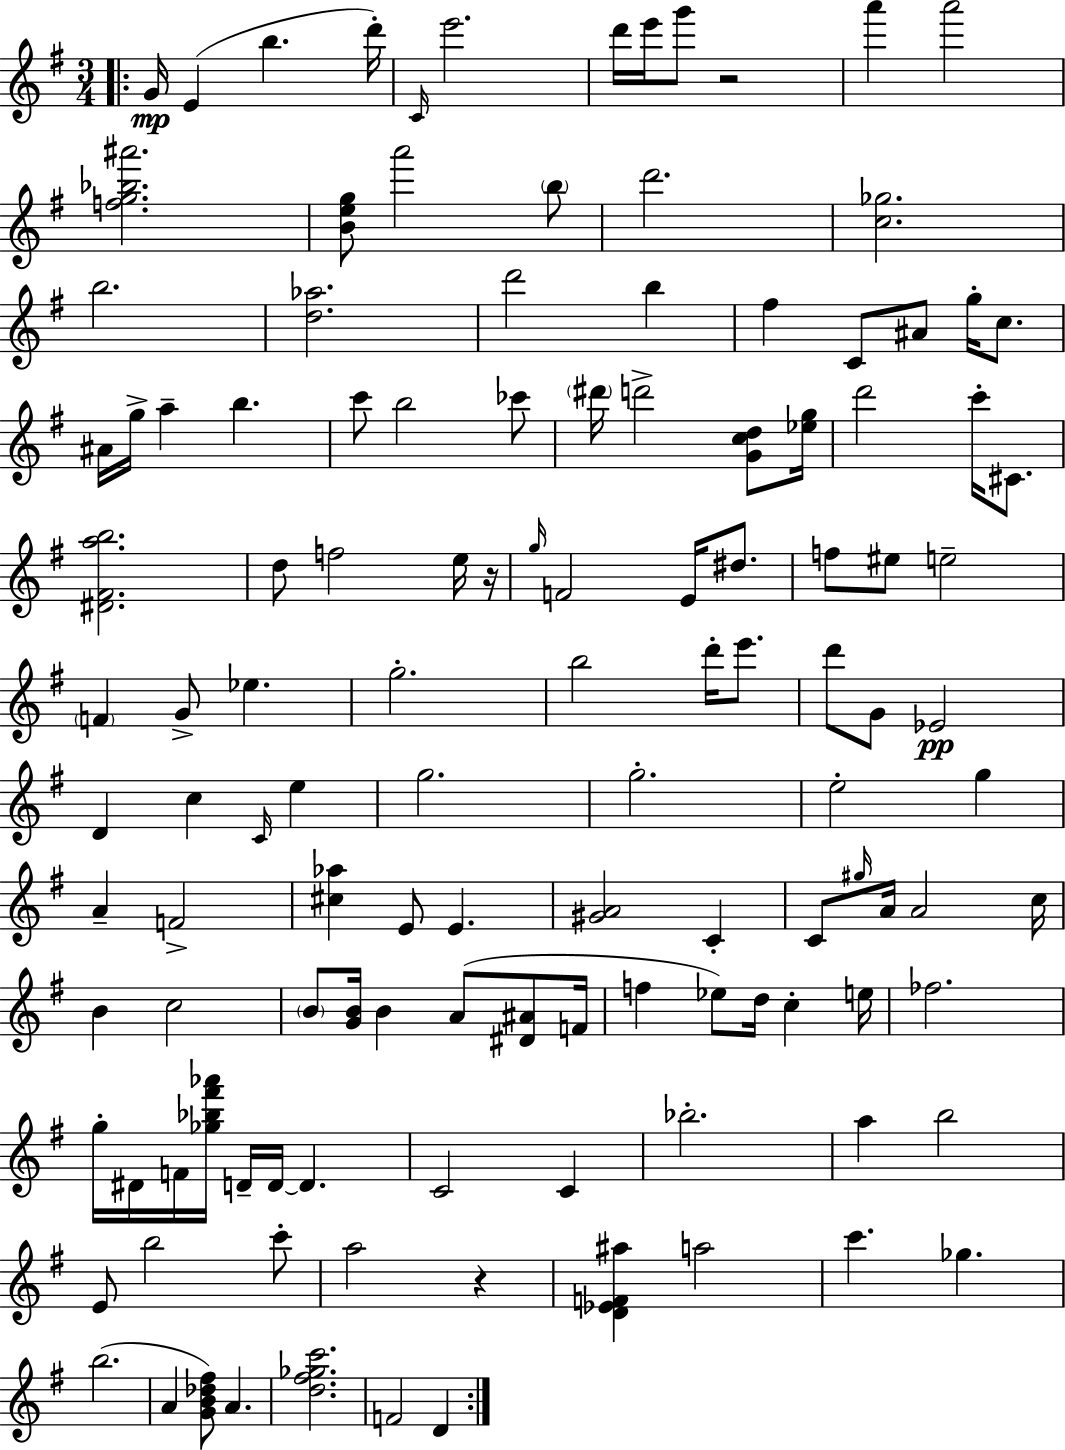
{
  \clef treble
  \numericTimeSignature
  \time 3/4
  \key g \major
  \repeat volta 2 { \bar ".|:" g'16\mp e'4( b''4. d'''16-.) | \grace { c'16 } e'''2. | d'''16 e'''16 g'''8 r2 | a'''4 a'''2 | \break <f'' g'' bes'' ais'''>2. | <b' e'' g''>8 a'''2 \parenthesize b''8 | d'''2. | <c'' ges''>2. | \break b''2. | <d'' aes''>2. | d'''2 b''4 | fis''4 c'8 ais'8 g''16-. c''8. | \break ais'16 g''16-> a''4-- b''4. | c'''8 b''2 ces'''8 | \parenthesize dis'''16 d'''2-> <g' c'' d''>8 <ees'' g''>16 | d'''2 c'''16-. cis'8. | \break <dis' fis' a'' b''>2. | d''8 f''2 e''16 r16 | \grace { g''16 } f'2 e'16 dis''8. | f''8 eis''8 e''2-- | \break \parenthesize f'4 g'8-> ees''4. | g''2.-. | b''2 d'''16-. e'''8. | d'''8 g'8 ees'2\pp | \break d'4 c''4 \grace { c'16 } e''4 | g''2. | g''2.-. | e''2-. g''4 | \break a'4-- f'2-> | <cis'' aes''>4 e'8 e'4. | <gis' a'>2 c'4-. | c'8 \grace { gis''16 } a'16 a'2 c''16 | \break b'4 c''2 | \parenthesize b'8 <g' b'>16 b'4 a'8( <dis' ais'>8 f'16 | f''4 ees''8) d''16 c''4-. e''16 | fes''2. | \break g''16-. dis'16 f'16 <ges'' bes'' fis''' aes'''>16 d'16-- d'16~ d'4. | c'2 c'4 | bes''2.-. | a''4 b''2 | \break e'8 b''2 c'''8-. | a''2 r4 | <d' ees' f' ais''>4 a''2 | c'''4. ges''4. | \break b''2.( | a'4 <g' b' des'' fis''>8) a'4. | <d'' fis'' ges'' c'''>2. | f'2 d'4 | \break }
}